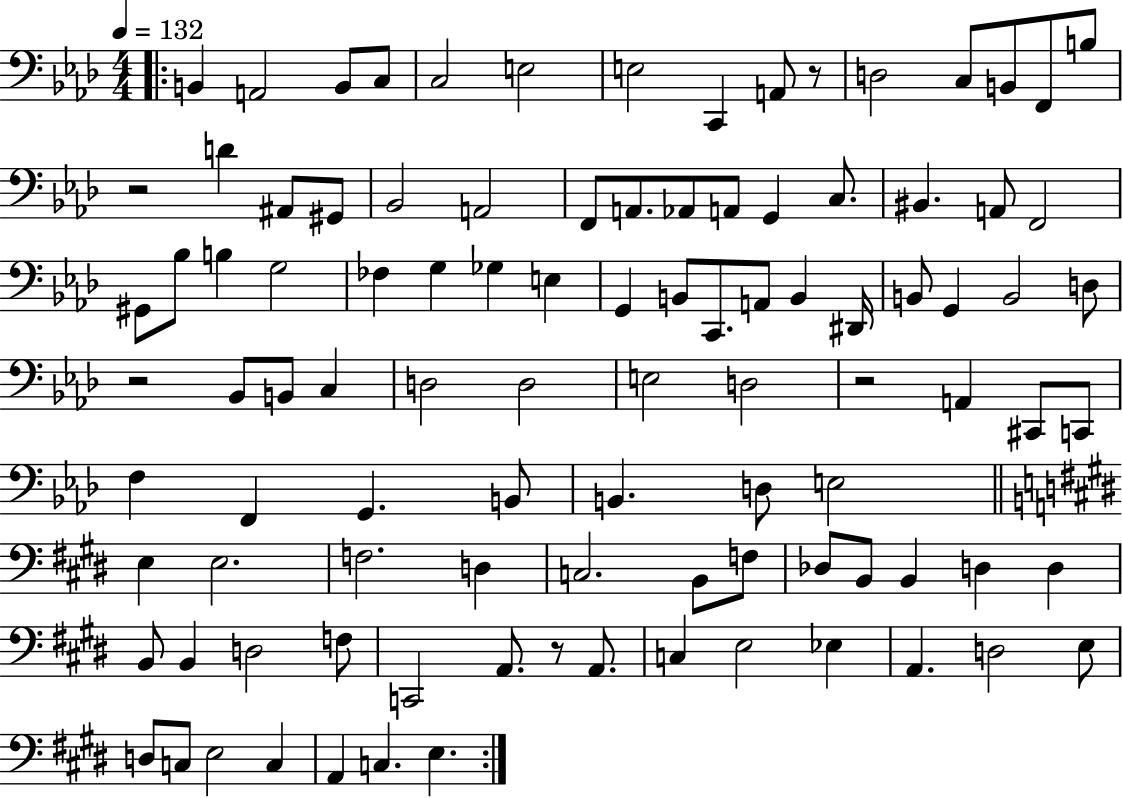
{
  \clef bass
  \numericTimeSignature
  \time 4/4
  \key aes \major
  \tempo 4 = 132
  \repeat volta 2 { \bar ".|:" b,4 a,2 b,8 c8 | c2 e2 | e2 c,4 a,8 r8 | d2 c8 b,8 f,8 b8 | \break r2 d'4 ais,8 gis,8 | bes,2 a,2 | f,8 a,8. aes,8 a,8 g,4 c8. | bis,4. a,8 f,2 | \break gis,8 bes8 b4 g2 | fes4 g4 ges4 e4 | g,4 b,8 c,8. a,8 b,4 dis,16 | b,8 g,4 b,2 d8 | \break r2 bes,8 b,8 c4 | d2 d2 | e2 d2 | r2 a,4 cis,8 c,8 | \break f4 f,4 g,4. b,8 | b,4. d8 e2 | \bar "||" \break \key e \major e4 e2. | f2. d4 | c2. b,8 f8 | des8 b,8 b,4 d4 d4 | \break b,8 b,4 d2 f8 | c,2 a,8. r8 a,8. | c4 e2 ees4 | a,4. d2 e8 | \break d8 c8 e2 c4 | a,4 c4. e4. | }
}